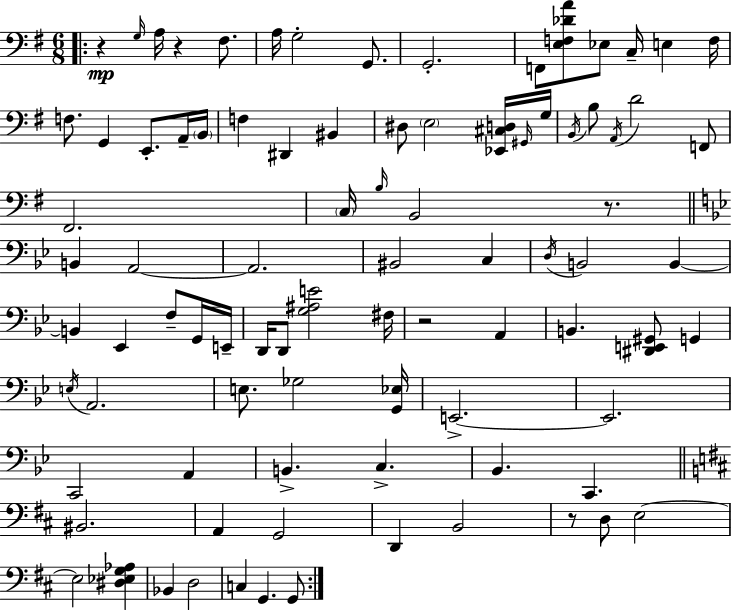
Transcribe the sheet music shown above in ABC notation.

X:1
T:
M:6/8
L:1/8
K:G clef=bass
|: !mp!z2 {G,/2} A,/2 z2 F,3/2 | A,/2 .G,4 G,,3/2 | .G,,6 | =F,, [E,=F,_DA] _E, !tenuto!C,/2 =E,2 =F,/2 |
=F,3/2 G,,2 .E,,3/2 !tenuto!A,,/2 B,,/2 | =F,2 ^D,,2 ^B,,2 | ^D, E,4 [_E,,^C,=D,]/2 {^G,,/2} =G,/2 | {/B,,/2} B, {/A,,/2} D4 =F,, |
F,,6 | C,/2 {B,/2} B,,4 z3/2 ||
K:Bb clef=bass
=B,,2 A,,4- | A,,6 | ^B,,4 C,2 | {/D,/2} =B,,4 =B,,2- |
=B,,2 E,,2 !tenuto!F, G,,/2 !tenuto!=E,,/2 | D,,/2 D,, [G,^A,=E]4 ^F,/2 | z4 A,,2 | =B,,3 [^D,,=E,,^G,,] =G,,2 |
{/=E,/2} A,,6 | =E,3/2 _G,4 [=G,,_E,]/2 | !accent!=E,,6- | =E,,6 |
C,,4 A,,2 | !accent!=B,,3 !accent!C,3 | B,,3 C,,3 ||
K:Bm clef=bass
^B,,6 | A,,2 G,,4 | D,,2 B,,4 | z D, E,4- |
E,4 [^D,_E,G,_A,]2 | _B,,2 D,4 | =C,2 G,,3 G,, :|